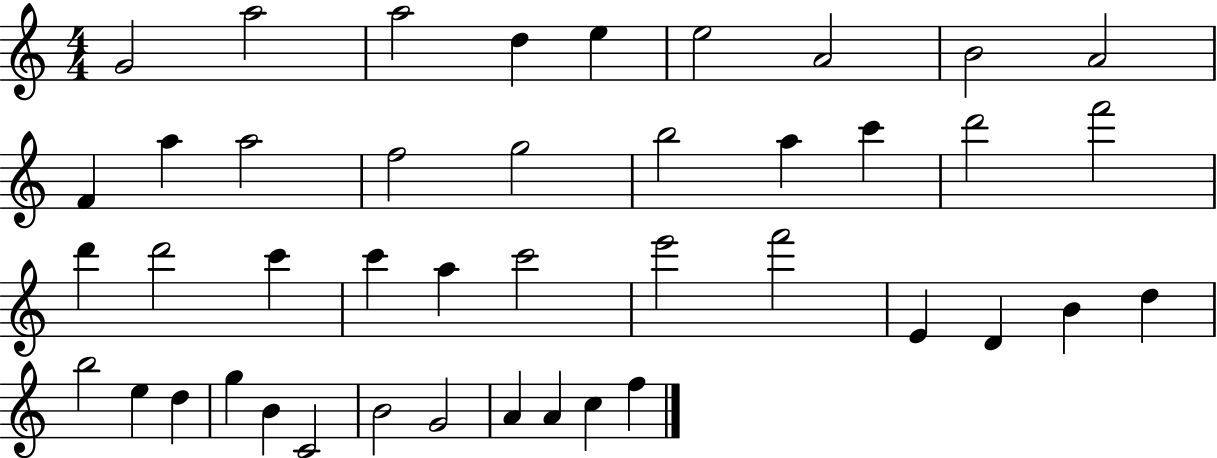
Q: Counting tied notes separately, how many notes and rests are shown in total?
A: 43